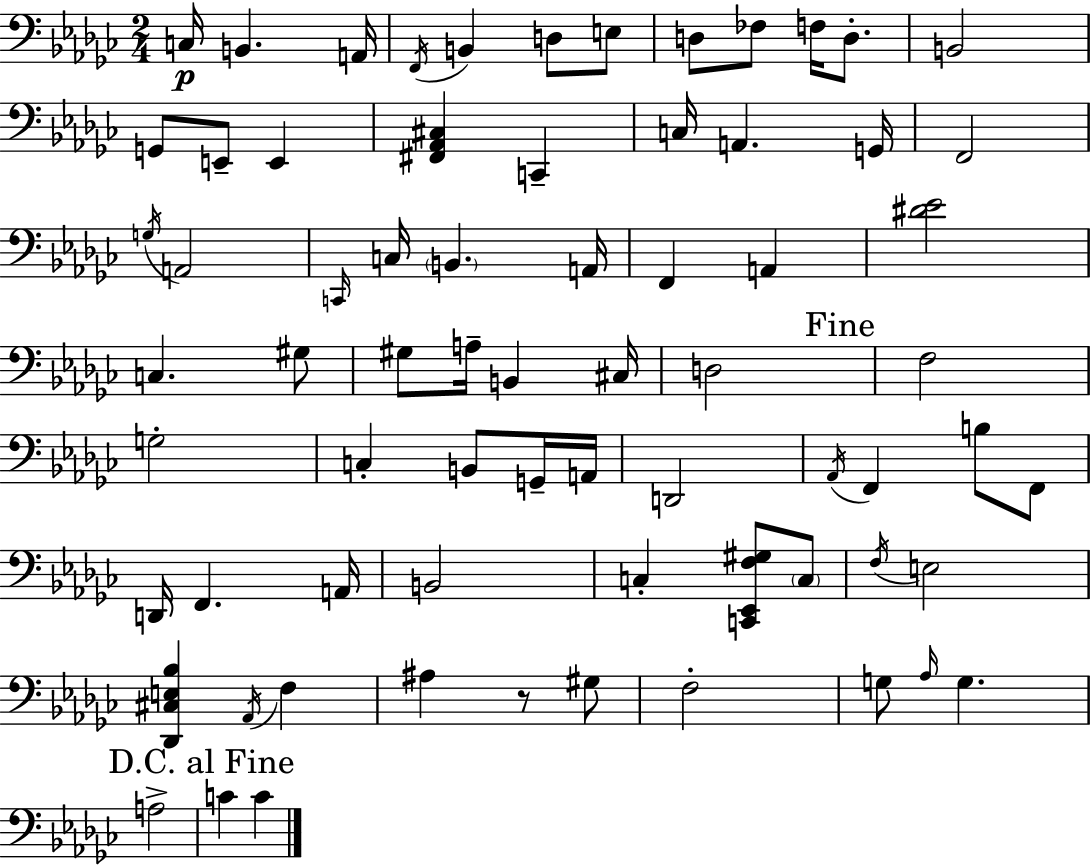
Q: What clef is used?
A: bass